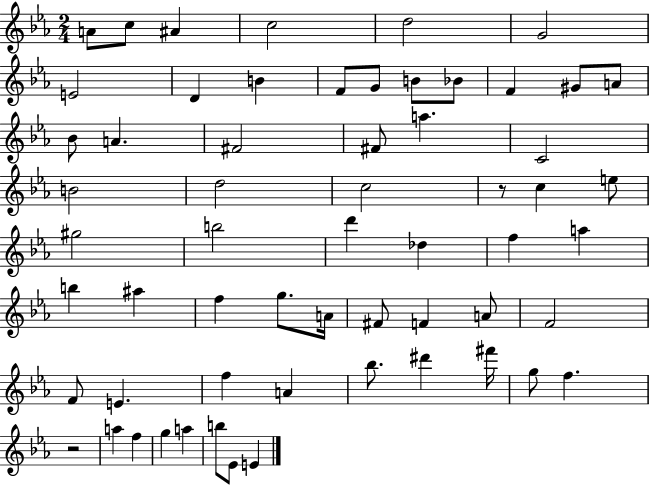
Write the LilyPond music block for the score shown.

{
  \clef treble
  \numericTimeSignature
  \time 2/4
  \key ees \major
  a'8 c''8 ais'4 | c''2 | d''2 | g'2 | \break e'2 | d'4 b'4 | f'8 g'8 b'8 bes'8 | f'4 gis'8 a'8 | \break bes'8 a'4. | fis'2 | fis'8 a''4. | c'2 | \break b'2 | d''2 | c''2 | r8 c''4 e''8 | \break gis''2 | b''2 | d'''4 des''4 | f''4 a''4 | \break b''4 ais''4 | f''4 g''8. a'16 | fis'8 f'4 a'8 | f'2 | \break f'8 e'4. | f''4 a'4 | bes''8. dis'''4 fis'''16 | g''8 f''4. | \break r2 | a''4 f''4 | g''4 a''4 | b''8 ees'8 e'4 | \break \bar "|."
}